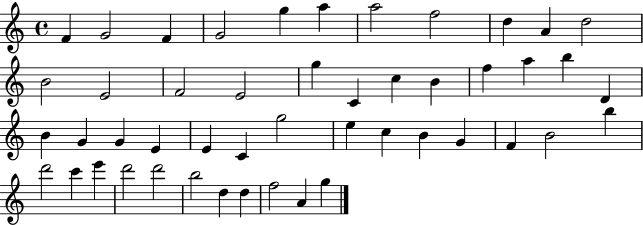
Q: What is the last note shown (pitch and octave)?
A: G5